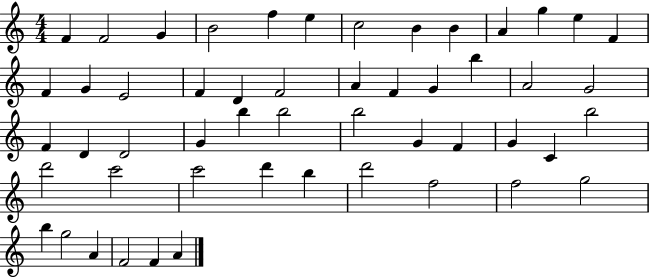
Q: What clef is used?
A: treble